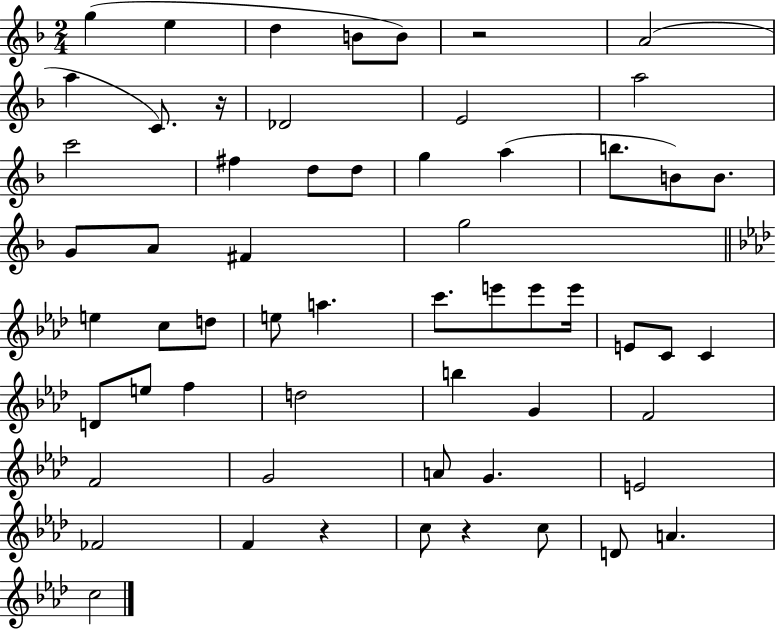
{
  \clef treble
  \numericTimeSignature
  \time 2/4
  \key f \major
  g''4( e''4 | d''4 b'8 b'8) | r2 | a'2( | \break a''4 c'8.) r16 | des'2 | e'2 | a''2 | \break c'''2 | fis''4 d''8 d''8 | g''4 a''4( | b''8. b'8) b'8. | \break g'8 a'8 fis'4 | g''2 | \bar "||" \break \key f \minor e''4 c''8 d''8 | e''8 a''4. | c'''8. e'''8 e'''8 e'''16 | e'8 c'8 c'4 | \break d'8 e''8 f''4 | d''2 | b''4 g'4 | f'2 | \break f'2 | g'2 | a'8 g'4. | e'2 | \break fes'2 | f'4 r4 | c''8 r4 c''8 | d'8 a'4. | \break c''2 | \bar "|."
}